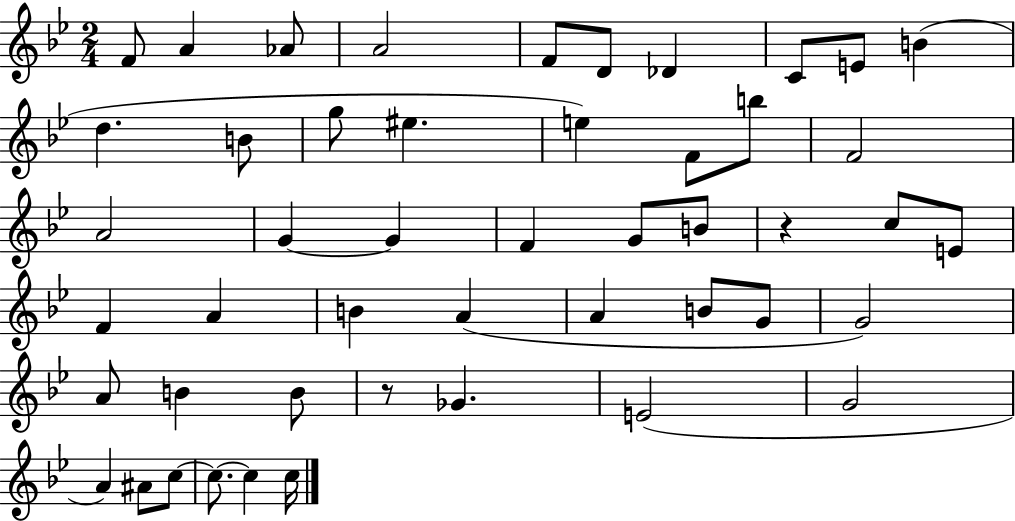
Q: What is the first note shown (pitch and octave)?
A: F4